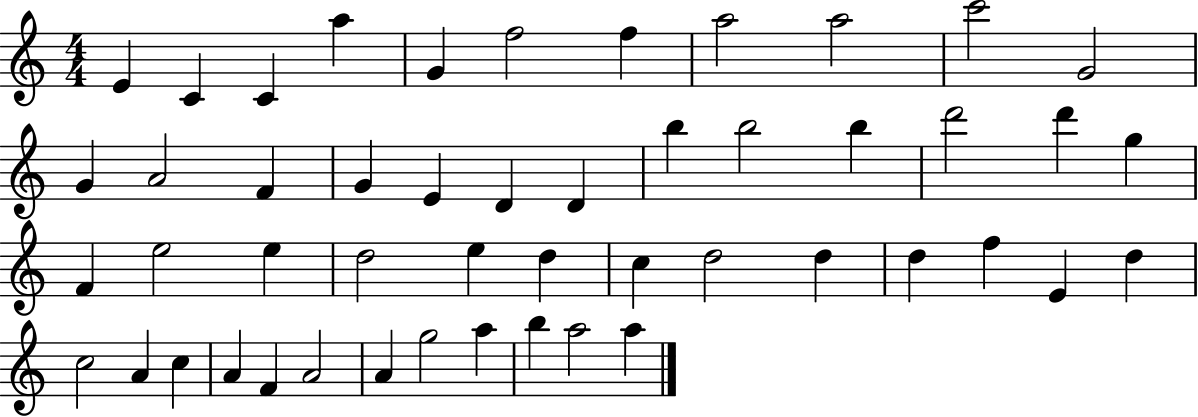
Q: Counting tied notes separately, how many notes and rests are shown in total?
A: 49